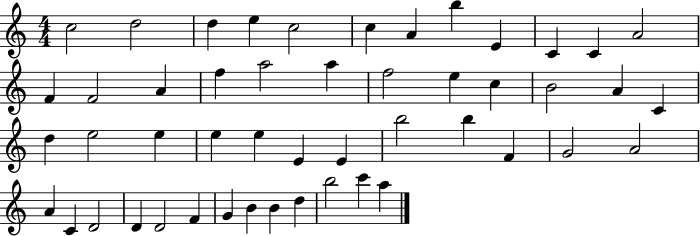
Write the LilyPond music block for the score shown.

{
  \clef treble
  \numericTimeSignature
  \time 4/4
  \key c \major
  c''2 d''2 | d''4 e''4 c''2 | c''4 a'4 b''4 e'4 | c'4 c'4 a'2 | \break f'4 f'2 a'4 | f''4 a''2 a''4 | f''2 e''4 c''4 | b'2 a'4 c'4 | \break d''4 e''2 e''4 | e''4 e''4 e'4 e'4 | b''2 b''4 f'4 | g'2 a'2 | \break a'4 c'4 d'2 | d'4 d'2 f'4 | g'4 b'4 b'4 d''4 | b''2 c'''4 a''4 | \break \bar "|."
}